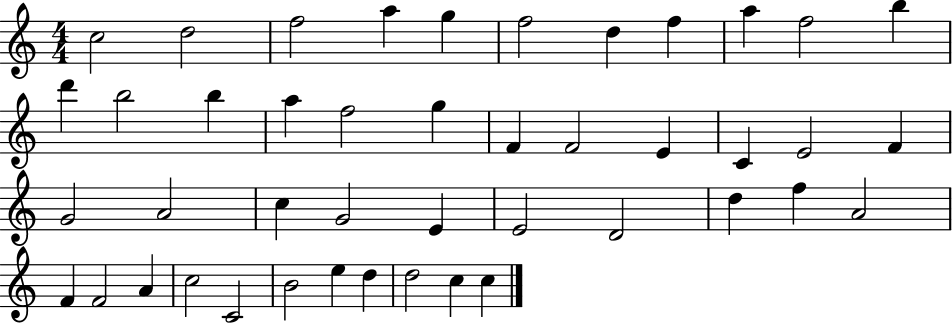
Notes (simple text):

C5/h D5/h F5/h A5/q G5/q F5/h D5/q F5/q A5/q F5/h B5/q D6/q B5/h B5/q A5/q F5/h G5/q F4/q F4/h E4/q C4/q E4/h F4/q G4/h A4/h C5/q G4/h E4/q E4/h D4/h D5/q F5/q A4/h F4/q F4/h A4/q C5/h C4/h B4/h E5/q D5/q D5/h C5/q C5/q